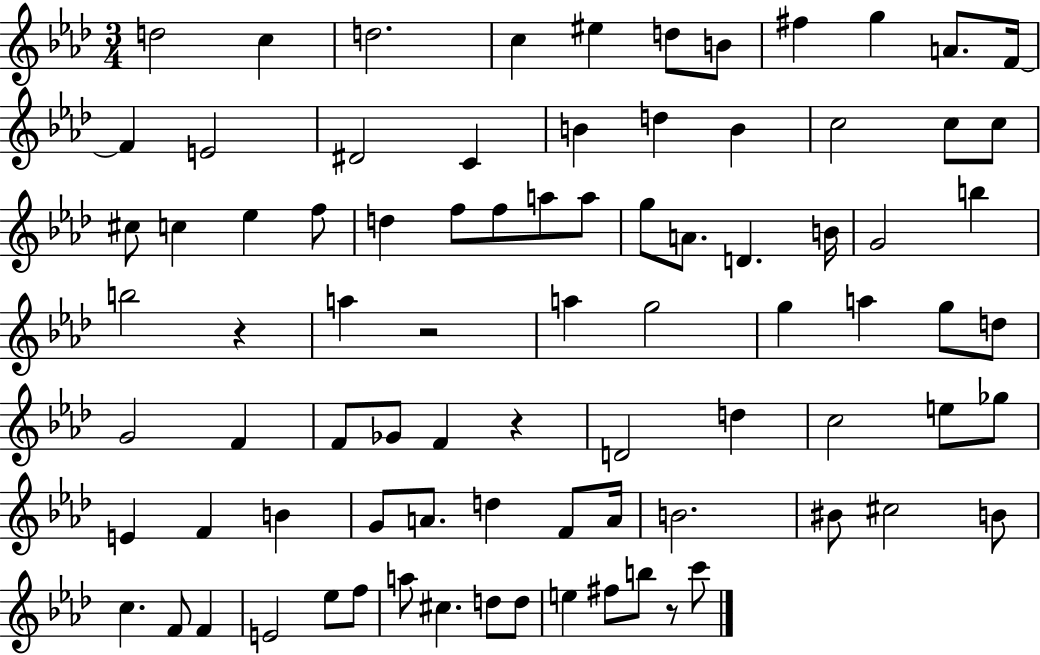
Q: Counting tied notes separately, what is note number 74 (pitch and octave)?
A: C#5